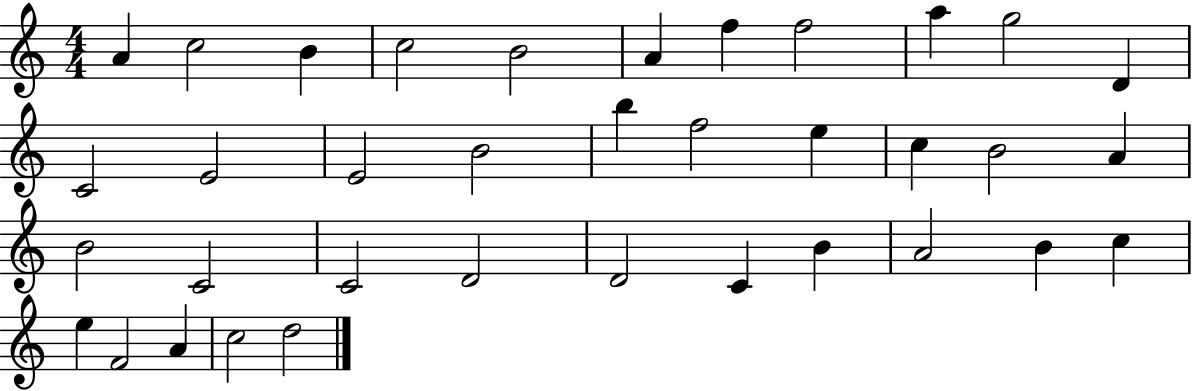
X:1
T:
M:4/4
L:1/8
K:C
A2 c4 B2 | c4 B4 | A2 f2 f4 | a2 g4 D2 |
C4 E4 | E4 B4 | b2 f4 e2 | c2 B4 A2 |
B4 C4 | C4 D4 | D4 C2 B2 | A4 B2 c2 |
e2 F4 A2 | c4 d4 |]